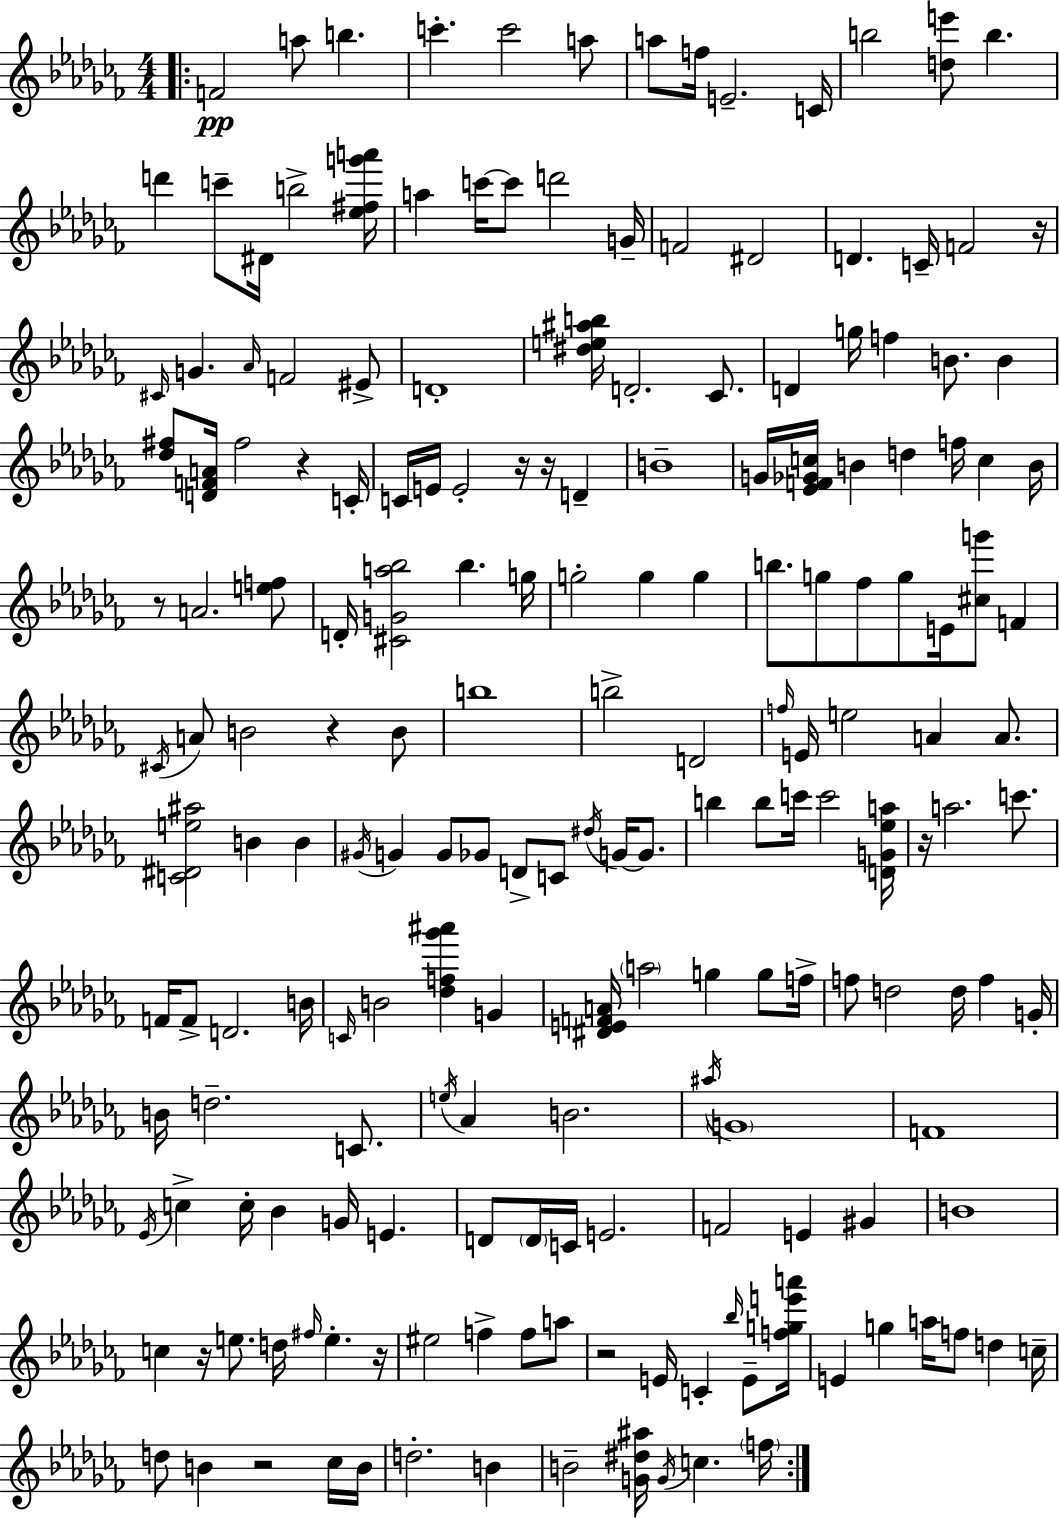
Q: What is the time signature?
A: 4/4